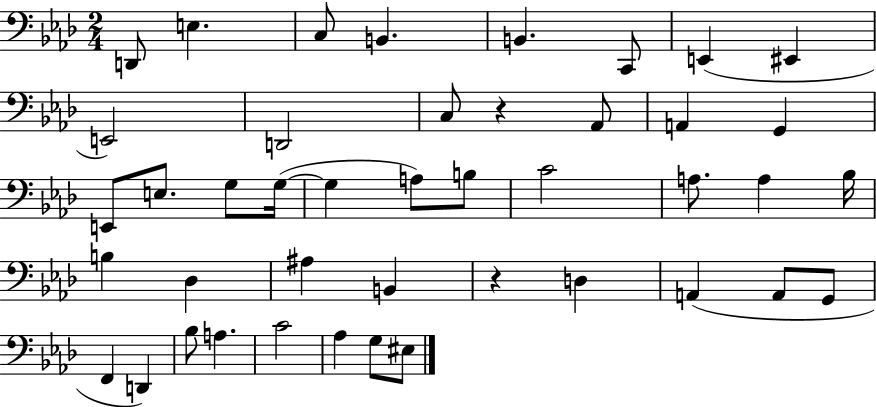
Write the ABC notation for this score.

X:1
T:
M:2/4
L:1/8
K:Ab clef=bass
=D,, =E,3 | C, =B,,3 | =B,,3 C,, | (=E,,2 ^E,,2 |
=E,,4) | =D,,4 | C, z2 A,, | =A,,2 G,,2 |
=E,, =E,3/2 G, (G,/2- | G,2 =A,) =B, | C4 | =A,3/2 =A,2 B,/2 |
=B,2 D,2 | ^A,2 =B,,2 | z2 =D,2 | (=A,,2 =A,, G,, |
F,,2 =D,,2) | B, =A,3 | C4 | A,2 G, ^E, |]